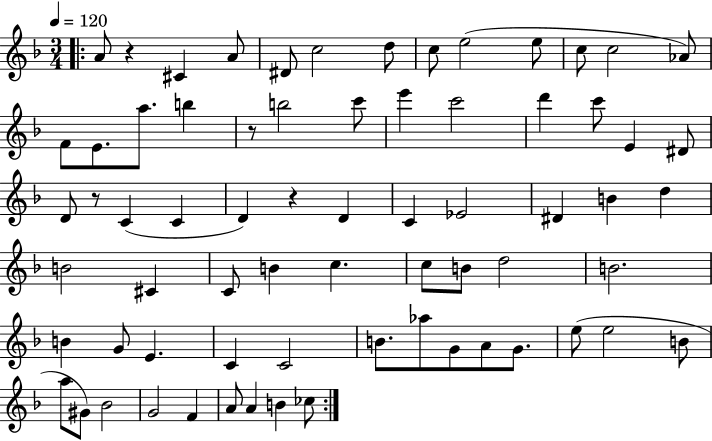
X:1
T:
M:3/4
L:1/8
Q:1/4=120
K:F
|: A z2 ^C2 A | ^D c4 =d | c (e4 e | c c4 _A) |
F E3/2 a3/2 =b2 | z =b4 c' | e'2 c'4 | d'2 c' E2 ^D |
D z (C2 C2 | D2) z2 D2 | C2 _E4 | ^D2 =B2 =d2 |
=B4 ^C2 | C =B2 c3 | c =B d4 | =B6 |
=B2 G E3 | C2 C4 | =B3/2 _a G =A G3/2 | (e e4 =B |
a ^G) B4 | G4 F2 | A A2 =B2 _c :|